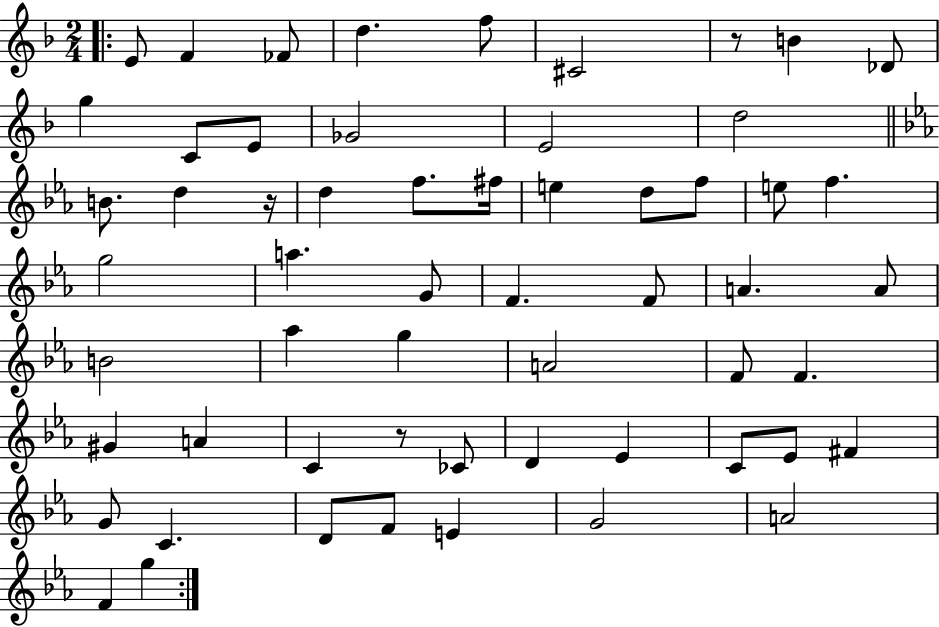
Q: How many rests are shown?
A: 3